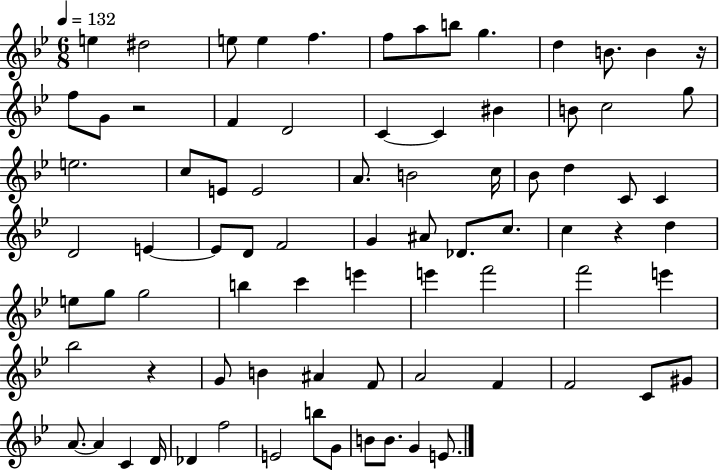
{
  \clef treble
  \numericTimeSignature
  \time 6/8
  \key bes \major
  \tempo 4 = 132
  e''4 dis''2 | e''8 e''4 f''4. | f''8 a''8 b''8 g''4. | d''4 b'8. b'4 r16 | \break f''8 g'8 r2 | f'4 d'2 | c'4~ c'4 bis'4 | b'8 c''2 g''8 | \break e''2. | c''8 e'8 e'2 | a'8. b'2 c''16 | bes'8 d''4 c'8 c'4 | \break d'2 e'4~ | e'8 d'8 f'2 | g'4 ais'8 des'8. c''8. | c''4 r4 d''4 | \break e''8 g''8 g''2 | b''4 c'''4 e'''4 | e'''4 f'''2 | f'''2 e'''4 | \break bes''2 r4 | g'8 b'4 ais'4 f'8 | a'2 f'4 | f'2 c'8 gis'8 | \break a'8.~ a'4 c'4 d'16 | des'4 f''2 | e'2 b''8 g'8 | b'8 b'8. g'4 e'8. | \break \bar "|."
}